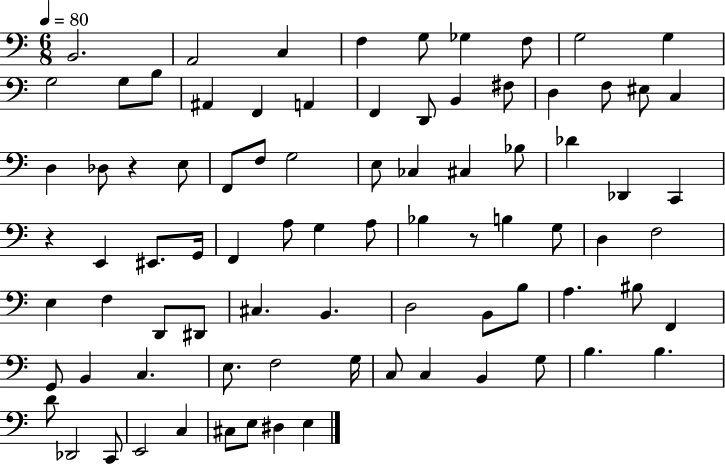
B2/h. A2/h C3/q F3/q G3/e Gb3/q F3/e G3/h G3/q G3/h G3/e B3/e A#2/q F2/q A2/q F2/q D2/e B2/q F#3/e D3/q F3/e E#3/e C3/q D3/q Db3/e R/q E3/e F2/e F3/e G3/h E3/e Cb3/q C#3/q Bb3/e Db4/q Db2/q C2/q R/q E2/q E#2/e. G2/s F2/q A3/e G3/q A3/e Bb3/q R/e B3/q G3/e D3/q F3/h E3/q F3/q D2/e D#2/e C#3/q. B2/q. D3/h B2/e B3/e A3/q. B#3/e F2/q G2/e B2/q C3/q. E3/e. F3/h G3/s C3/e C3/q B2/q G3/e B3/q. B3/q. D4/e Db2/h C2/e E2/h C3/q C#3/e E3/e D#3/q E3/q